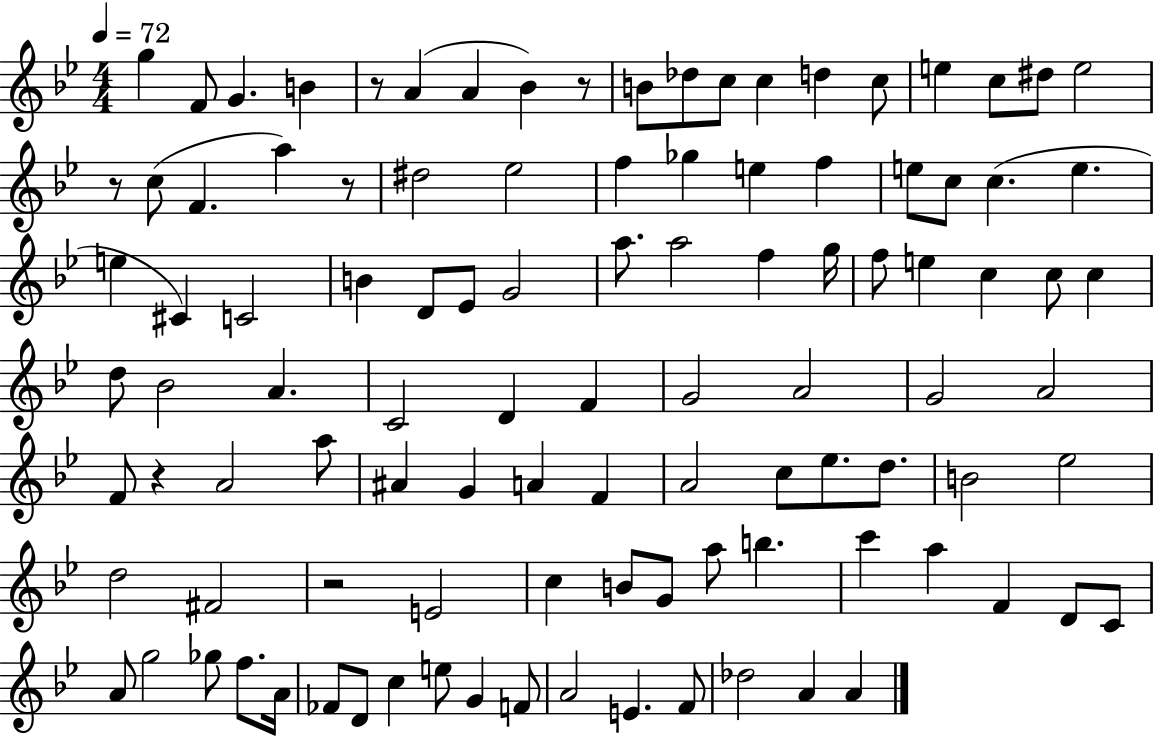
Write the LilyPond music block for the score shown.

{
  \clef treble
  \numericTimeSignature
  \time 4/4
  \key bes \major
  \tempo 4 = 72
  g''4 f'8 g'4. b'4 | r8 a'4( a'4 bes'4) r8 | b'8 des''8 c''8 c''4 d''4 c''8 | e''4 c''8 dis''8 e''2 | \break r8 c''8( f'4. a''4) r8 | dis''2 ees''2 | f''4 ges''4 e''4 f''4 | e''8 c''8 c''4.( e''4. | \break e''4 cis'4) c'2 | b'4 d'8 ees'8 g'2 | a''8. a''2 f''4 g''16 | f''8 e''4 c''4 c''8 c''4 | \break d''8 bes'2 a'4. | c'2 d'4 f'4 | g'2 a'2 | g'2 a'2 | \break f'8 r4 a'2 a''8 | ais'4 g'4 a'4 f'4 | a'2 c''8 ees''8. d''8. | b'2 ees''2 | \break d''2 fis'2 | r2 e'2 | c''4 b'8 g'8 a''8 b''4. | c'''4 a''4 f'4 d'8 c'8 | \break a'8 g''2 ges''8 f''8. a'16 | fes'8 d'8 c''4 e''8 g'4 f'8 | a'2 e'4. f'8 | des''2 a'4 a'4 | \break \bar "|."
}